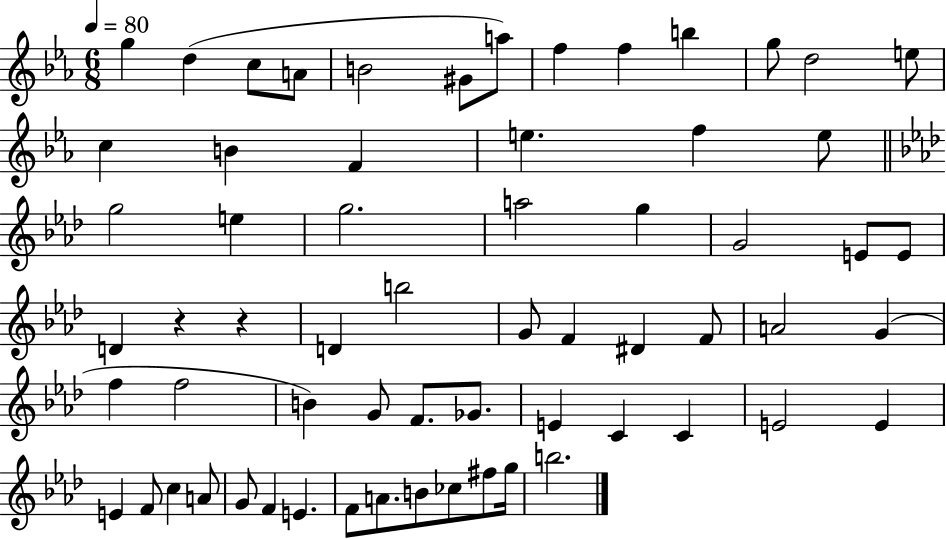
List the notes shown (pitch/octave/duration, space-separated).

G5/q D5/q C5/e A4/e B4/h G#4/e A5/e F5/q F5/q B5/q G5/e D5/h E5/e C5/q B4/q F4/q E5/q. F5/q E5/e G5/h E5/q G5/h. A5/h G5/q G4/h E4/e E4/e D4/q R/q R/q D4/q B5/h G4/e F4/q D#4/q F4/e A4/h G4/q F5/q F5/h B4/q G4/e F4/e. Gb4/e. E4/q C4/q C4/q E4/h E4/q E4/q F4/e C5/q A4/e G4/e F4/q E4/q. F4/e A4/e. B4/e Cb5/e F#5/e G5/s B5/h.